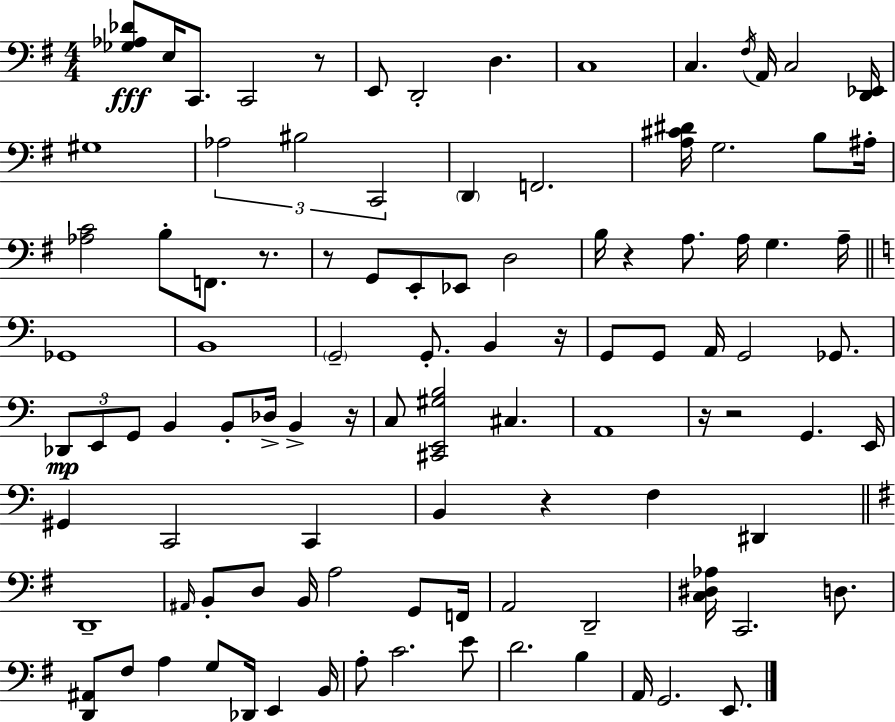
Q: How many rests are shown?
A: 9